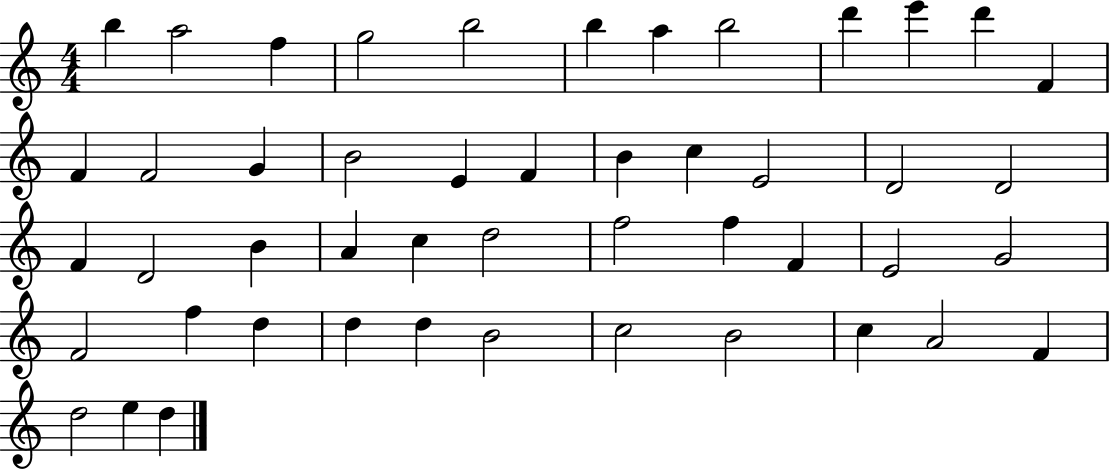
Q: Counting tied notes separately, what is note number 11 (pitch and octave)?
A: D6